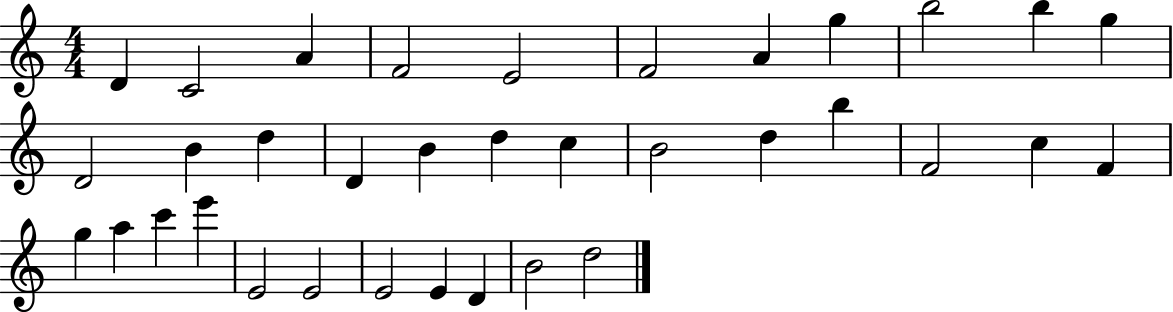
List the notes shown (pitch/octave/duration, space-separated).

D4/q C4/h A4/q F4/h E4/h F4/h A4/q G5/q B5/h B5/q G5/q D4/h B4/q D5/q D4/q B4/q D5/q C5/q B4/h D5/q B5/q F4/h C5/q F4/q G5/q A5/q C6/q E6/q E4/h E4/h E4/h E4/q D4/q B4/h D5/h